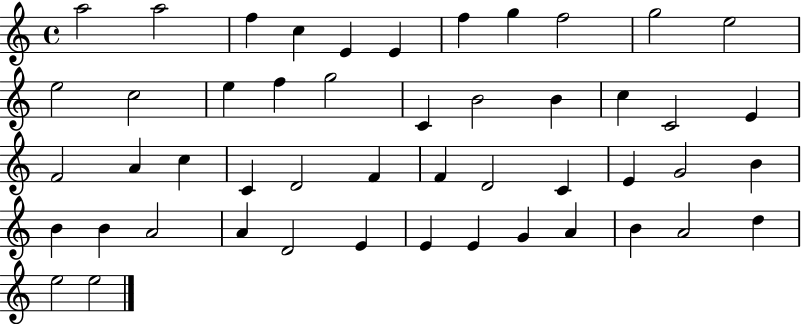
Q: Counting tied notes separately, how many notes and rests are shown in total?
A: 49